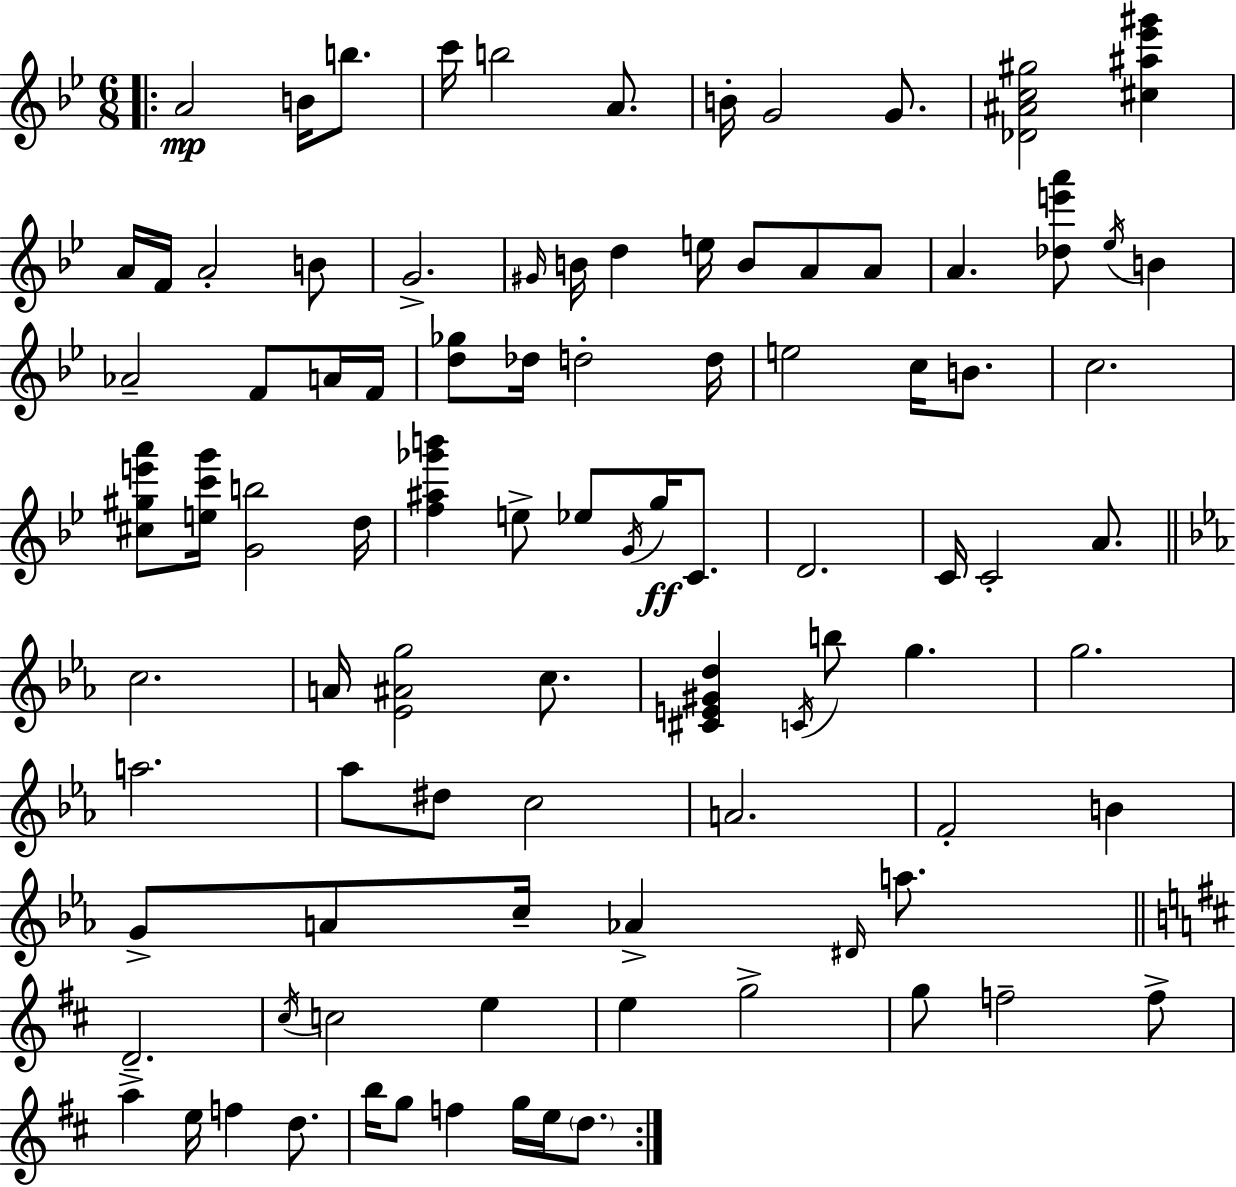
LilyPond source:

{
  \clef treble
  \numericTimeSignature
  \time 6/8
  \key bes \major
  \repeat volta 2 { \bar ".|:" a'2\mp b'16 b''8. | c'''16 b''2 a'8. | b'16-. g'2 g'8. | <des' ais' c'' gis''>2 <cis'' ais'' ees''' gis'''>4 | \break a'16 f'16 a'2-. b'8 | g'2.-> | \grace { gis'16 } b'16 d''4 e''16 b'8 a'8 a'8 | a'4. <des'' e''' a'''>8 \acciaccatura { ees''16 } b'4 | \break aes'2-- f'8 a'16 f'16 | <d'' ges''>8 des''16 d''2-. d''16 | e''2 c''16 b'8. | c''2. | \break <cis'' gis'' e''' a'''>8 <e'' c''' g'''>16 <g' b''>2 d''16 | <f'' ais'' ges''' b'''>4 e''8-> ees''8 \acciaccatura { g'16 } g''16\ff c'8. | d'2. | c'16 c'2-. a'8. | \break \bar "||" \break \key c \minor c''2. | a'16 <ees' ais' g''>2 c''8. | <cis' e' gis' d''>4 \acciaccatura { c'16 } b''8 g''4. | g''2. | \break a''2. | aes''8 dis''8 c''2 | a'2. | f'2-. b'4 | \break g'8-> a'8 c''16-- aes'4-> \grace { dis'16 } a''8. | \bar "||" \break \key d \major d'2.-- | \acciaccatura { cis''16 } c''2 e''4 | e''4 g''2-> | g''8 f''2-- f''8-> | \break a''4-> e''16 f''4 d''8. | b''16 g''8 f''4 g''16 e''16 \parenthesize d''8. | }
}